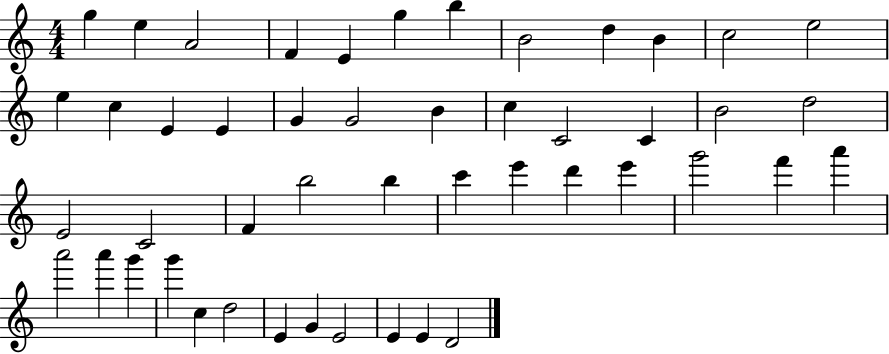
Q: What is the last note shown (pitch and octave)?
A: D4